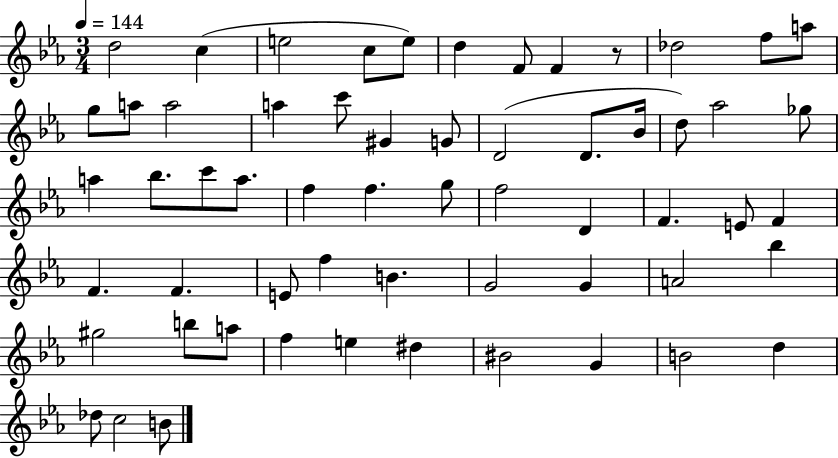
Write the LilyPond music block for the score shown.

{
  \clef treble
  \numericTimeSignature
  \time 3/4
  \key ees \major
  \tempo 4 = 144
  d''2 c''4( | e''2 c''8 e''8) | d''4 f'8 f'4 r8 | des''2 f''8 a''8 | \break g''8 a''8 a''2 | a''4 c'''8 gis'4 g'8 | d'2( d'8. bes'16 | d''8) aes''2 ges''8 | \break a''4 bes''8. c'''8 a''8. | f''4 f''4. g''8 | f''2 d'4 | f'4. e'8 f'4 | \break f'4. f'4. | e'8 f''4 b'4. | g'2 g'4 | a'2 bes''4 | \break gis''2 b''8 a''8 | f''4 e''4 dis''4 | bis'2 g'4 | b'2 d''4 | \break des''8 c''2 b'8 | \bar "|."
}